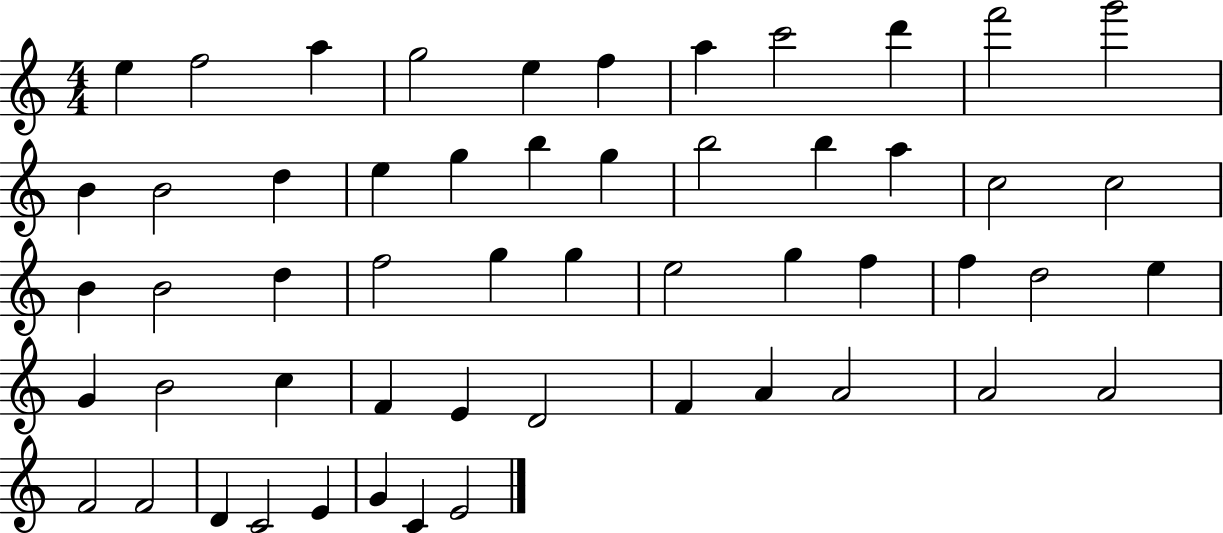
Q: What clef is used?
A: treble